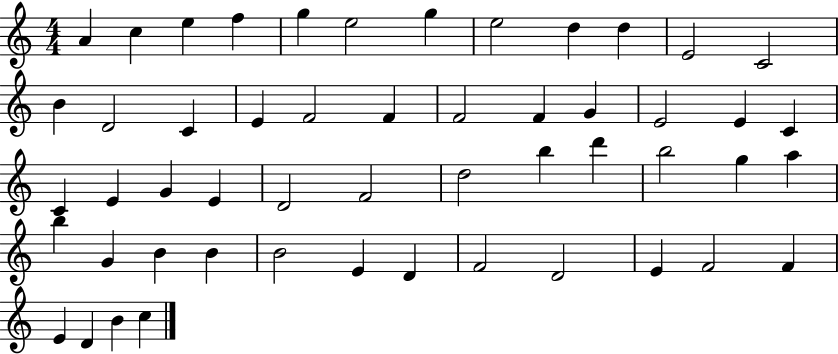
A4/q C5/q E5/q F5/q G5/q E5/h G5/q E5/h D5/q D5/q E4/h C4/h B4/q D4/h C4/q E4/q F4/h F4/q F4/h F4/q G4/q E4/h E4/q C4/q C4/q E4/q G4/q E4/q D4/h F4/h D5/h B5/q D6/q B5/h G5/q A5/q B5/q G4/q B4/q B4/q B4/h E4/q D4/q F4/h D4/h E4/q F4/h F4/q E4/q D4/q B4/q C5/q